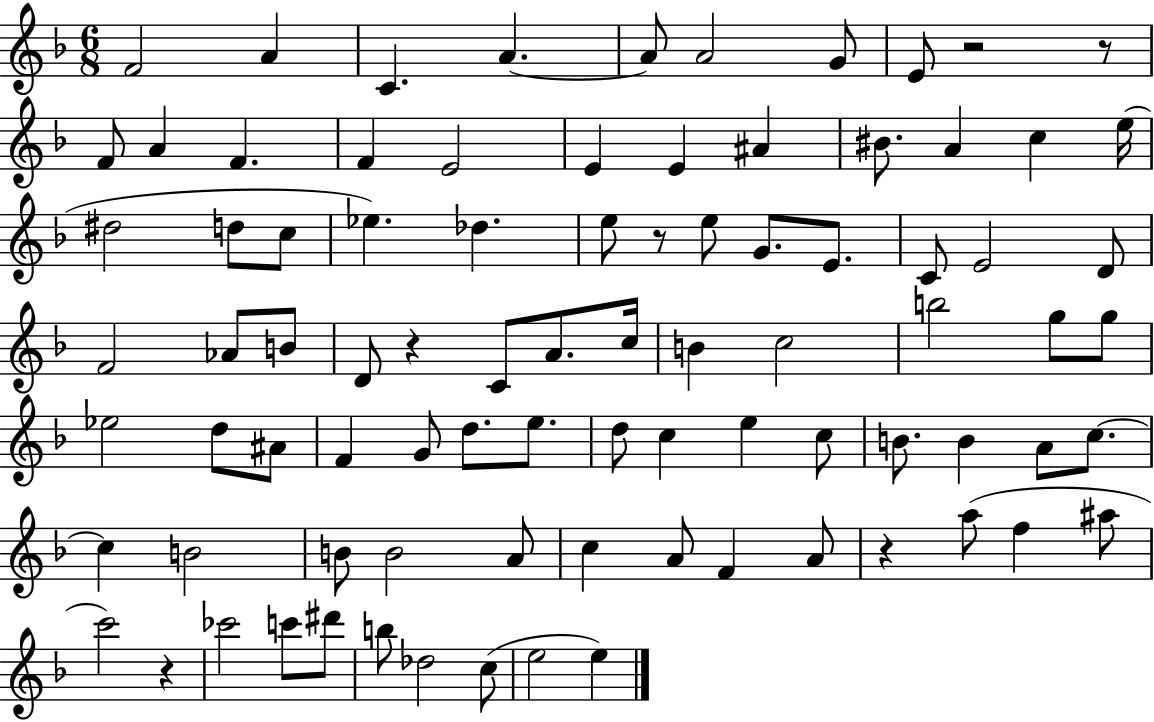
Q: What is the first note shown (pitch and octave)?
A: F4